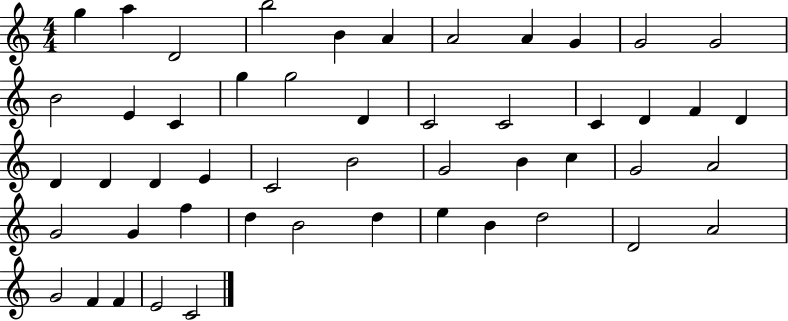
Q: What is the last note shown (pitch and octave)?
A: C4